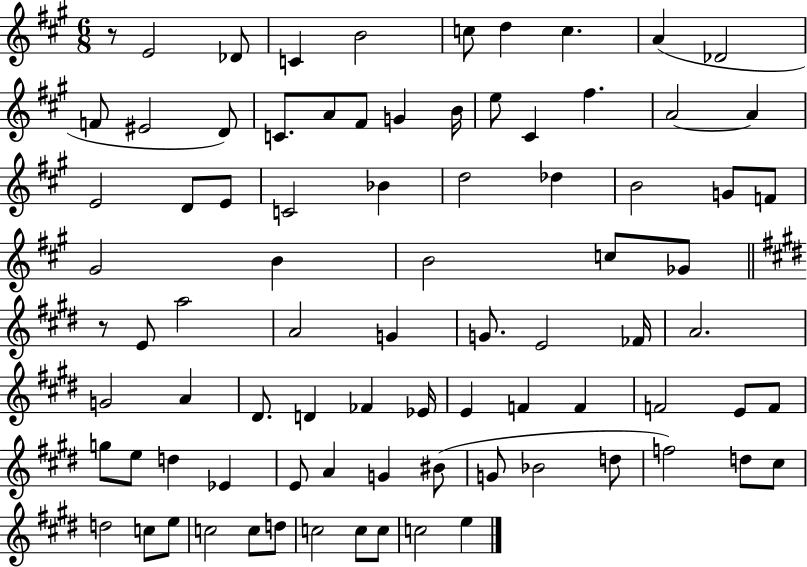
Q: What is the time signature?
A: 6/8